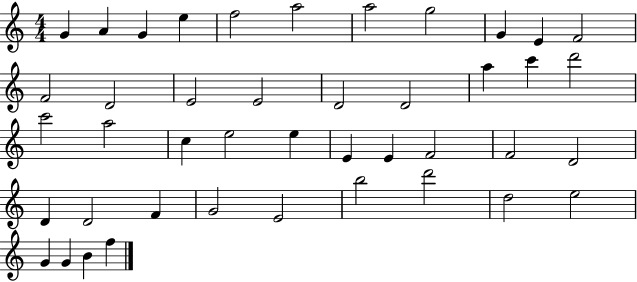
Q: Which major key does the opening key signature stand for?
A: C major